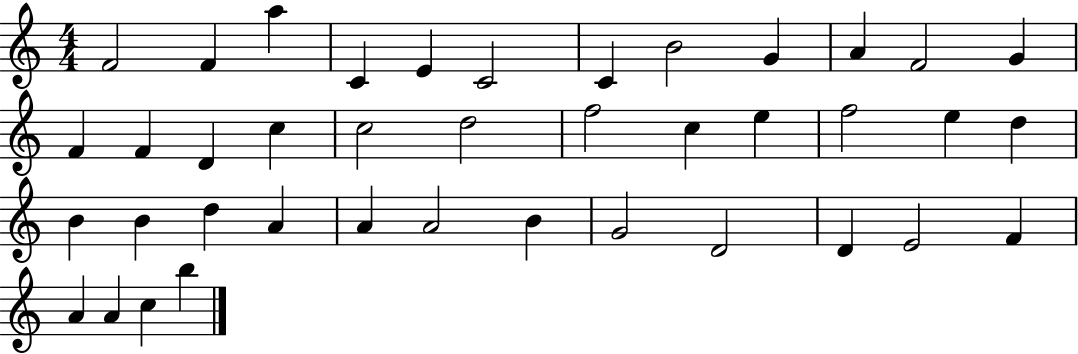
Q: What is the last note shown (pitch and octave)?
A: B5